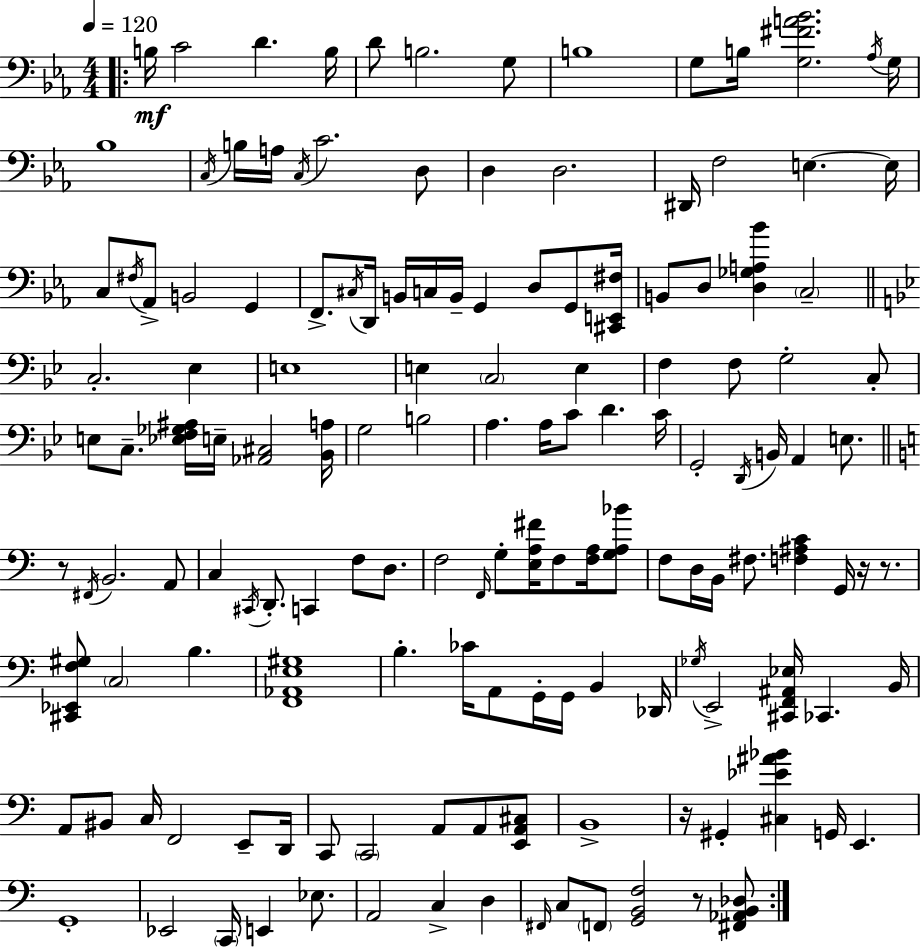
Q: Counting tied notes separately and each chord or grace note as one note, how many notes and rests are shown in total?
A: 145